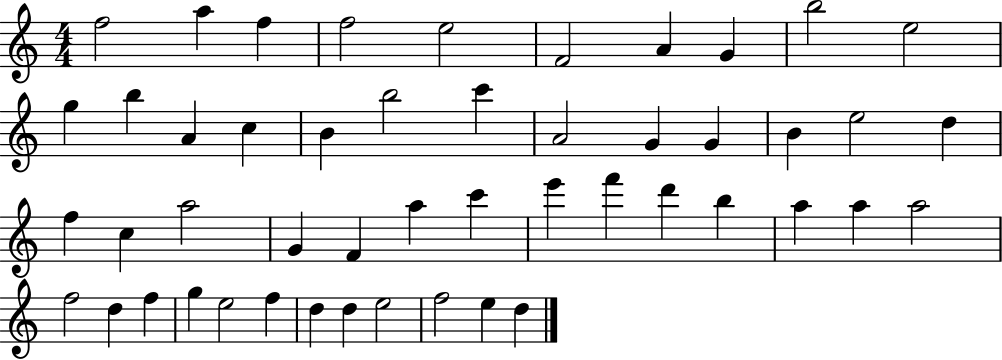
F5/h A5/q F5/q F5/h E5/h F4/h A4/q G4/q B5/h E5/h G5/q B5/q A4/q C5/q B4/q B5/h C6/q A4/h G4/q G4/q B4/q E5/h D5/q F5/q C5/q A5/h G4/q F4/q A5/q C6/q E6/q F6/q D6/q B5/q A5/q A5/q A5/h F5/h D5/q F5/q G5/q E5/h F5/q D5/q D5/q E5/h F5/h E5/q D5/q